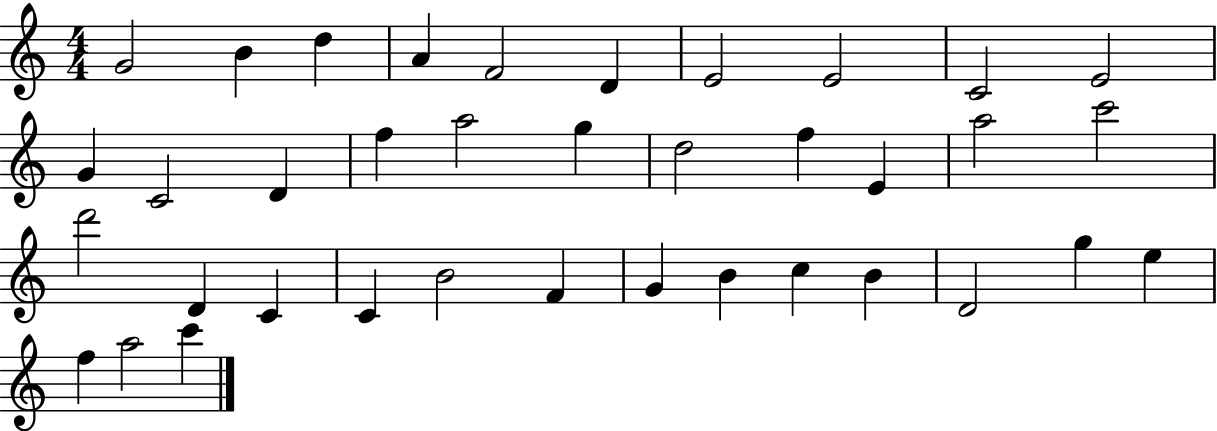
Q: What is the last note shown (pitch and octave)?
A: C6